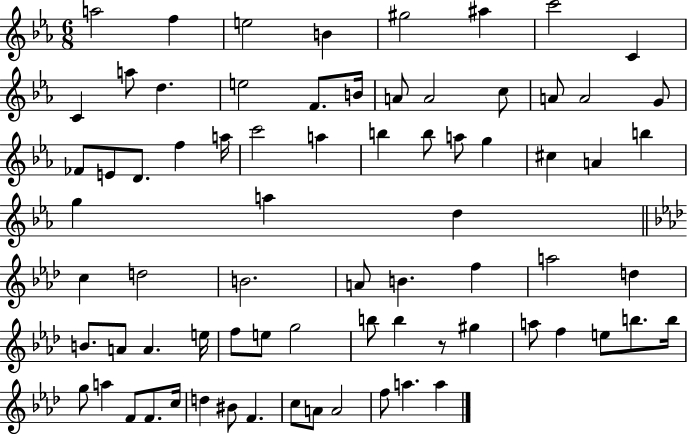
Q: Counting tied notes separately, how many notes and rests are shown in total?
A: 75